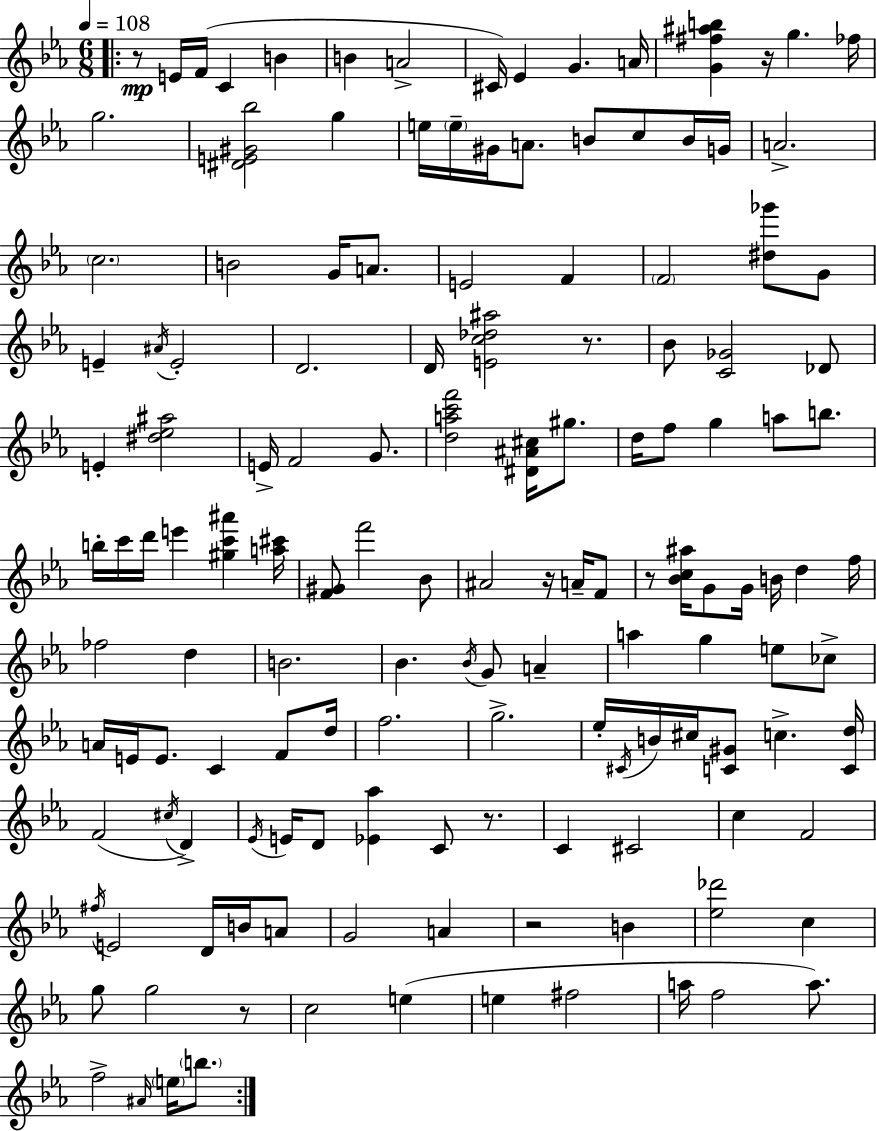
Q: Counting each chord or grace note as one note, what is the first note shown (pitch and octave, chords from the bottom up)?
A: E4